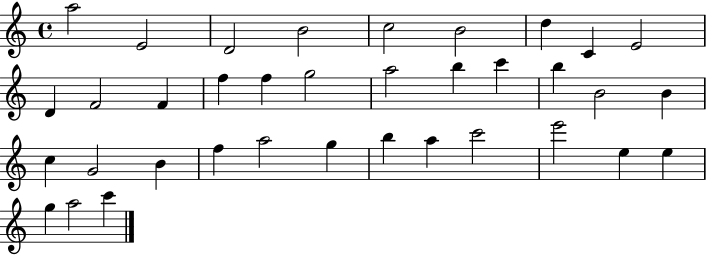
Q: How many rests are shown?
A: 0